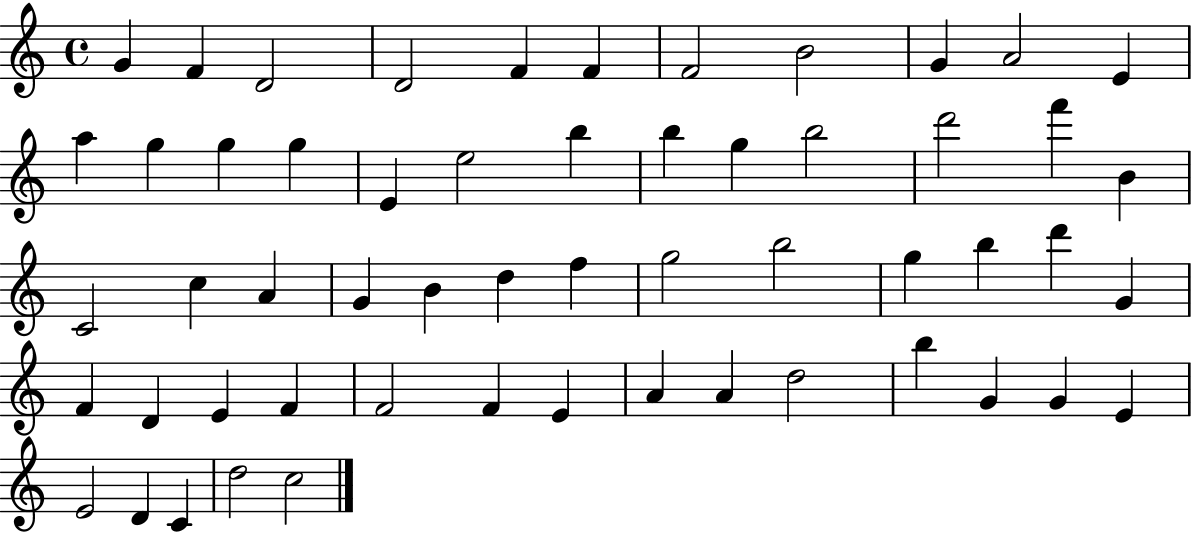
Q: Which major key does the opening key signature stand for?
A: C major